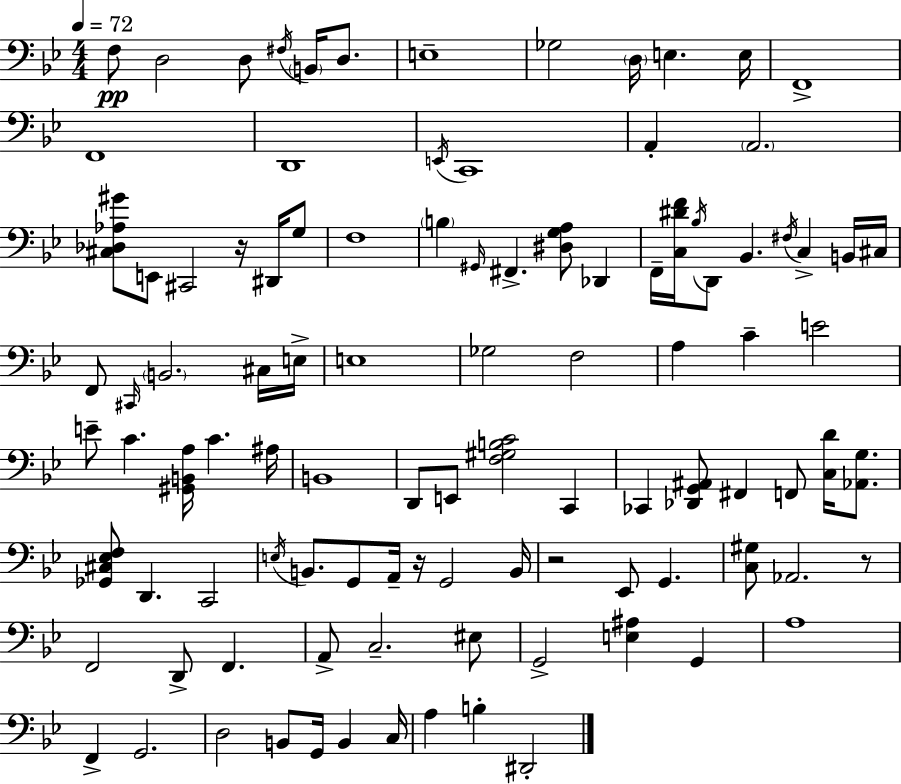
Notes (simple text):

F3/e D3/h D3/e {F#3/s} B2/s D3/e. E3/w Gb3/h D3/s E3/q. E3/s F2/w F2/w D2/w {E2/s} C2/w A2/q A2/h. [C#3,Db3,Ab3,G#4]/e E2/e C#2/h R/s D#2/s G3/e F3/w B3/q {G#2/s} F#2/q. [D#3,G3,A3]/e Db2/q F2/s [C3,D#4,F4]/s {Bb3/s} D2/e Bb2/q. {F#3/s} C3/q B2/s C#3/s F2/e {C#2/s} B2/h. C#3/s E3/s E3/w Gb3/h F3/h A3/q C4/q E4/h E4/e C4/q. [G#2,B2,A3]/s C4/q. A#3/s B2/w D2/e E2/e [F3,G#3,B3,C4]/h C2/q Cb2/q [Db2,G2,A#2]/e F#2/q F2/e [C3,D4]/s [Ab2,G3]/e. [Gb2,C#3,Eb3,F3]/e D2/q. C2/h {E3/s} B2/e. G2/e A2/s R/s G2/h B2/s R/h Eb2/e G2/q. [C3,G#3]/e Ab2/h. R/e F2/h D2/e F2/q. A2/e C3/h. E#3/e G2/h [E3,A#3]/q G2/q A3/w F2/q G2/h. D3/h B2/e G2/s B2/q C3/s A3/q B3/q D#2/h